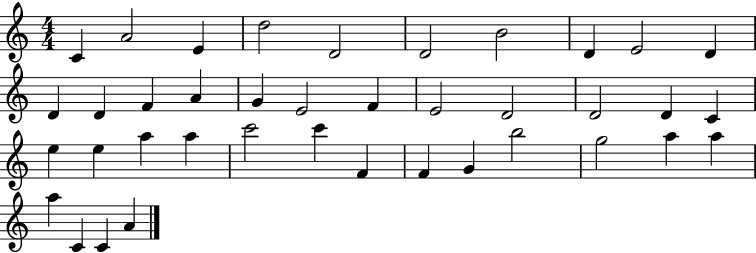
C4/q A4/h E4/q D5/h D4/h D4/h B4/h D4/q E4/h D4/q D4/q D4/q F4/q A4/q G4/q E4/h F4/q E4/h D4/h D4/h D4/q C4/q E5/q E5/q A5/q A5/q C6/h C6/q F4/q F4/q G4/q B5/h G5/h A5/q A5/q A5/q C4/q C4/q A4/q